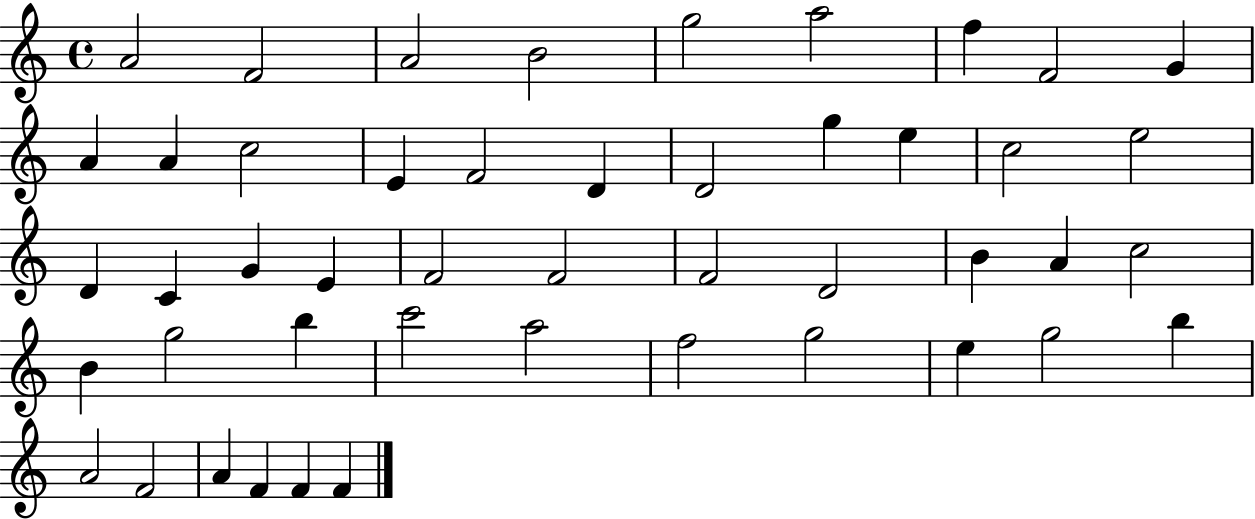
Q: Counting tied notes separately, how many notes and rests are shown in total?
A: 47